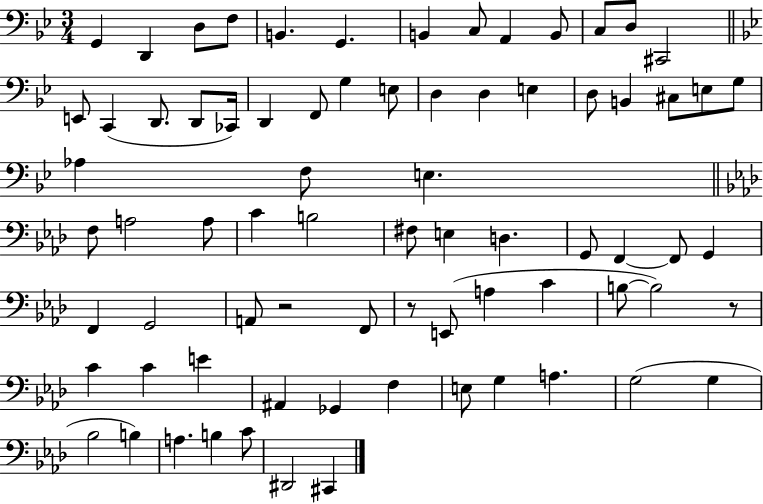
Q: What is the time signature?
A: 3/4